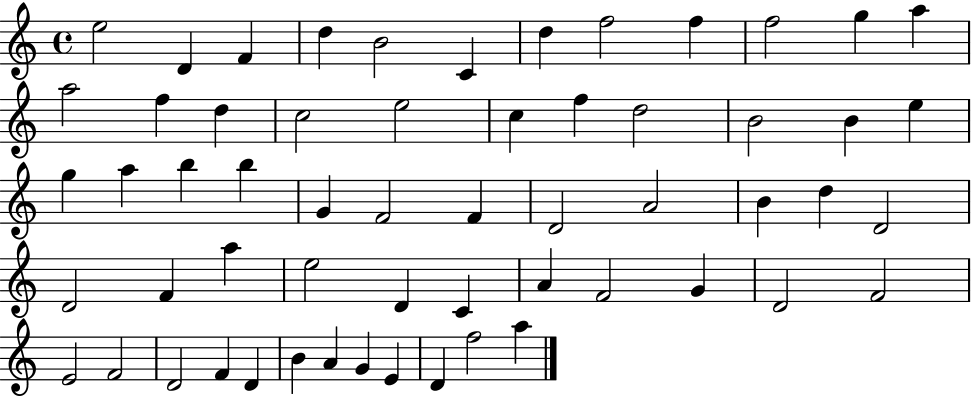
{
  \clef treble
  \time 4/4
  \defaultTimeSignature
  \key c \major
  e''2 d'4 f'4 | d''4 b'2 c'4 | d''4 f''2 f''4 | f''2 g''4 a''4 | \break a''2 f''4 d''4 | c''2 e''2 | c''4 f''4 d''2 | b'2 b'4 e''4 | \break g''4 a''4 b''4 b''4 | g'4 f'2 f'4 | d'2 a'2 | b'4 d''4 d'2 | \break d'2 f'4 a''4 | e''2 d'4 c'4 | a'4 f'2 g'4 | d'2 f'2 | \break e'2 f'2 | d'2 f'4 d'4 | b'4 a'4 g'4 e'4 | d'4 f''2 a''4 | \break \bar "|."
}